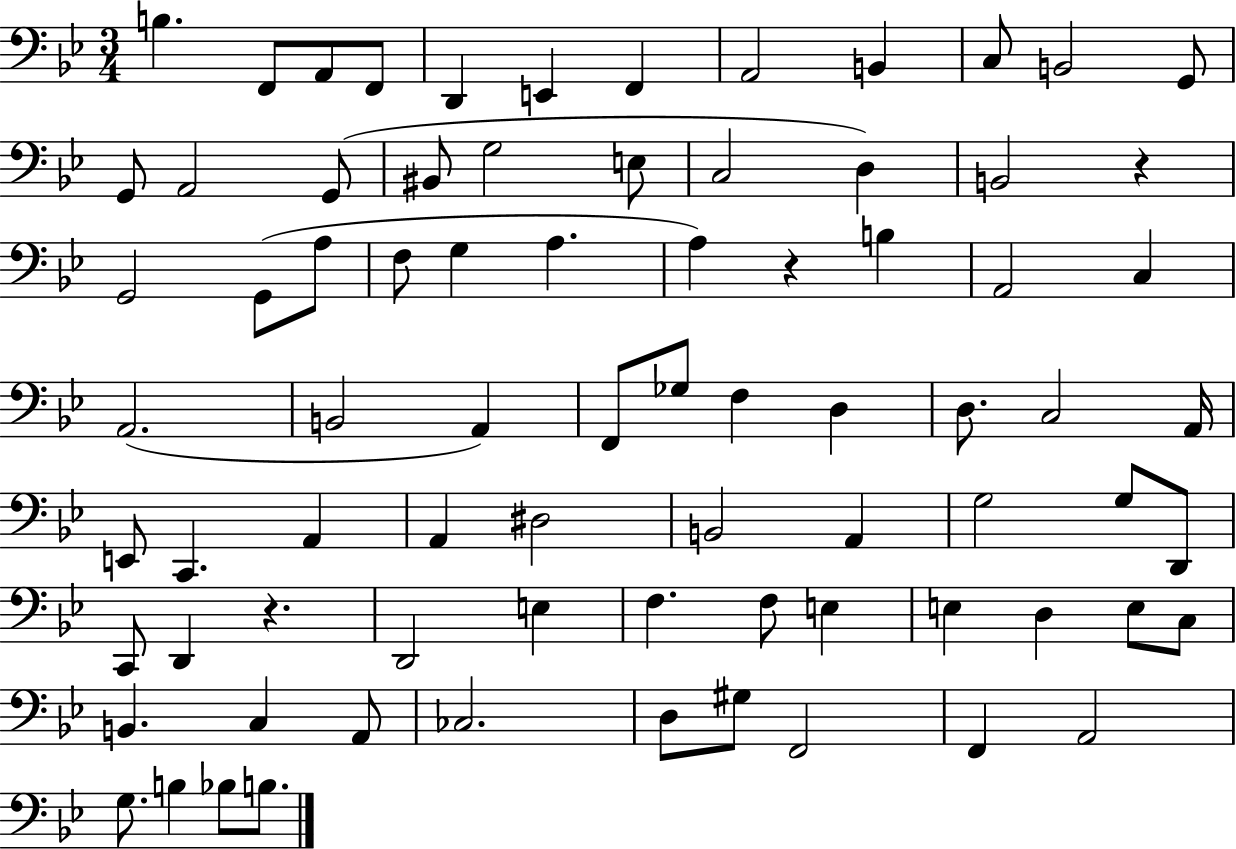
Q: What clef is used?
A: bass